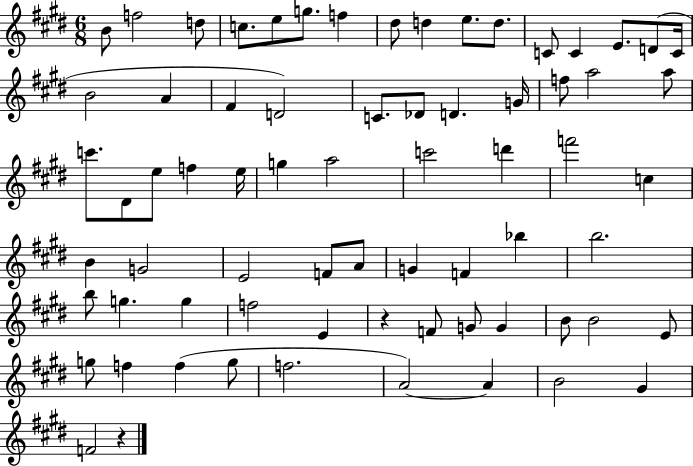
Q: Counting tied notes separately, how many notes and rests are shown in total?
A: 70